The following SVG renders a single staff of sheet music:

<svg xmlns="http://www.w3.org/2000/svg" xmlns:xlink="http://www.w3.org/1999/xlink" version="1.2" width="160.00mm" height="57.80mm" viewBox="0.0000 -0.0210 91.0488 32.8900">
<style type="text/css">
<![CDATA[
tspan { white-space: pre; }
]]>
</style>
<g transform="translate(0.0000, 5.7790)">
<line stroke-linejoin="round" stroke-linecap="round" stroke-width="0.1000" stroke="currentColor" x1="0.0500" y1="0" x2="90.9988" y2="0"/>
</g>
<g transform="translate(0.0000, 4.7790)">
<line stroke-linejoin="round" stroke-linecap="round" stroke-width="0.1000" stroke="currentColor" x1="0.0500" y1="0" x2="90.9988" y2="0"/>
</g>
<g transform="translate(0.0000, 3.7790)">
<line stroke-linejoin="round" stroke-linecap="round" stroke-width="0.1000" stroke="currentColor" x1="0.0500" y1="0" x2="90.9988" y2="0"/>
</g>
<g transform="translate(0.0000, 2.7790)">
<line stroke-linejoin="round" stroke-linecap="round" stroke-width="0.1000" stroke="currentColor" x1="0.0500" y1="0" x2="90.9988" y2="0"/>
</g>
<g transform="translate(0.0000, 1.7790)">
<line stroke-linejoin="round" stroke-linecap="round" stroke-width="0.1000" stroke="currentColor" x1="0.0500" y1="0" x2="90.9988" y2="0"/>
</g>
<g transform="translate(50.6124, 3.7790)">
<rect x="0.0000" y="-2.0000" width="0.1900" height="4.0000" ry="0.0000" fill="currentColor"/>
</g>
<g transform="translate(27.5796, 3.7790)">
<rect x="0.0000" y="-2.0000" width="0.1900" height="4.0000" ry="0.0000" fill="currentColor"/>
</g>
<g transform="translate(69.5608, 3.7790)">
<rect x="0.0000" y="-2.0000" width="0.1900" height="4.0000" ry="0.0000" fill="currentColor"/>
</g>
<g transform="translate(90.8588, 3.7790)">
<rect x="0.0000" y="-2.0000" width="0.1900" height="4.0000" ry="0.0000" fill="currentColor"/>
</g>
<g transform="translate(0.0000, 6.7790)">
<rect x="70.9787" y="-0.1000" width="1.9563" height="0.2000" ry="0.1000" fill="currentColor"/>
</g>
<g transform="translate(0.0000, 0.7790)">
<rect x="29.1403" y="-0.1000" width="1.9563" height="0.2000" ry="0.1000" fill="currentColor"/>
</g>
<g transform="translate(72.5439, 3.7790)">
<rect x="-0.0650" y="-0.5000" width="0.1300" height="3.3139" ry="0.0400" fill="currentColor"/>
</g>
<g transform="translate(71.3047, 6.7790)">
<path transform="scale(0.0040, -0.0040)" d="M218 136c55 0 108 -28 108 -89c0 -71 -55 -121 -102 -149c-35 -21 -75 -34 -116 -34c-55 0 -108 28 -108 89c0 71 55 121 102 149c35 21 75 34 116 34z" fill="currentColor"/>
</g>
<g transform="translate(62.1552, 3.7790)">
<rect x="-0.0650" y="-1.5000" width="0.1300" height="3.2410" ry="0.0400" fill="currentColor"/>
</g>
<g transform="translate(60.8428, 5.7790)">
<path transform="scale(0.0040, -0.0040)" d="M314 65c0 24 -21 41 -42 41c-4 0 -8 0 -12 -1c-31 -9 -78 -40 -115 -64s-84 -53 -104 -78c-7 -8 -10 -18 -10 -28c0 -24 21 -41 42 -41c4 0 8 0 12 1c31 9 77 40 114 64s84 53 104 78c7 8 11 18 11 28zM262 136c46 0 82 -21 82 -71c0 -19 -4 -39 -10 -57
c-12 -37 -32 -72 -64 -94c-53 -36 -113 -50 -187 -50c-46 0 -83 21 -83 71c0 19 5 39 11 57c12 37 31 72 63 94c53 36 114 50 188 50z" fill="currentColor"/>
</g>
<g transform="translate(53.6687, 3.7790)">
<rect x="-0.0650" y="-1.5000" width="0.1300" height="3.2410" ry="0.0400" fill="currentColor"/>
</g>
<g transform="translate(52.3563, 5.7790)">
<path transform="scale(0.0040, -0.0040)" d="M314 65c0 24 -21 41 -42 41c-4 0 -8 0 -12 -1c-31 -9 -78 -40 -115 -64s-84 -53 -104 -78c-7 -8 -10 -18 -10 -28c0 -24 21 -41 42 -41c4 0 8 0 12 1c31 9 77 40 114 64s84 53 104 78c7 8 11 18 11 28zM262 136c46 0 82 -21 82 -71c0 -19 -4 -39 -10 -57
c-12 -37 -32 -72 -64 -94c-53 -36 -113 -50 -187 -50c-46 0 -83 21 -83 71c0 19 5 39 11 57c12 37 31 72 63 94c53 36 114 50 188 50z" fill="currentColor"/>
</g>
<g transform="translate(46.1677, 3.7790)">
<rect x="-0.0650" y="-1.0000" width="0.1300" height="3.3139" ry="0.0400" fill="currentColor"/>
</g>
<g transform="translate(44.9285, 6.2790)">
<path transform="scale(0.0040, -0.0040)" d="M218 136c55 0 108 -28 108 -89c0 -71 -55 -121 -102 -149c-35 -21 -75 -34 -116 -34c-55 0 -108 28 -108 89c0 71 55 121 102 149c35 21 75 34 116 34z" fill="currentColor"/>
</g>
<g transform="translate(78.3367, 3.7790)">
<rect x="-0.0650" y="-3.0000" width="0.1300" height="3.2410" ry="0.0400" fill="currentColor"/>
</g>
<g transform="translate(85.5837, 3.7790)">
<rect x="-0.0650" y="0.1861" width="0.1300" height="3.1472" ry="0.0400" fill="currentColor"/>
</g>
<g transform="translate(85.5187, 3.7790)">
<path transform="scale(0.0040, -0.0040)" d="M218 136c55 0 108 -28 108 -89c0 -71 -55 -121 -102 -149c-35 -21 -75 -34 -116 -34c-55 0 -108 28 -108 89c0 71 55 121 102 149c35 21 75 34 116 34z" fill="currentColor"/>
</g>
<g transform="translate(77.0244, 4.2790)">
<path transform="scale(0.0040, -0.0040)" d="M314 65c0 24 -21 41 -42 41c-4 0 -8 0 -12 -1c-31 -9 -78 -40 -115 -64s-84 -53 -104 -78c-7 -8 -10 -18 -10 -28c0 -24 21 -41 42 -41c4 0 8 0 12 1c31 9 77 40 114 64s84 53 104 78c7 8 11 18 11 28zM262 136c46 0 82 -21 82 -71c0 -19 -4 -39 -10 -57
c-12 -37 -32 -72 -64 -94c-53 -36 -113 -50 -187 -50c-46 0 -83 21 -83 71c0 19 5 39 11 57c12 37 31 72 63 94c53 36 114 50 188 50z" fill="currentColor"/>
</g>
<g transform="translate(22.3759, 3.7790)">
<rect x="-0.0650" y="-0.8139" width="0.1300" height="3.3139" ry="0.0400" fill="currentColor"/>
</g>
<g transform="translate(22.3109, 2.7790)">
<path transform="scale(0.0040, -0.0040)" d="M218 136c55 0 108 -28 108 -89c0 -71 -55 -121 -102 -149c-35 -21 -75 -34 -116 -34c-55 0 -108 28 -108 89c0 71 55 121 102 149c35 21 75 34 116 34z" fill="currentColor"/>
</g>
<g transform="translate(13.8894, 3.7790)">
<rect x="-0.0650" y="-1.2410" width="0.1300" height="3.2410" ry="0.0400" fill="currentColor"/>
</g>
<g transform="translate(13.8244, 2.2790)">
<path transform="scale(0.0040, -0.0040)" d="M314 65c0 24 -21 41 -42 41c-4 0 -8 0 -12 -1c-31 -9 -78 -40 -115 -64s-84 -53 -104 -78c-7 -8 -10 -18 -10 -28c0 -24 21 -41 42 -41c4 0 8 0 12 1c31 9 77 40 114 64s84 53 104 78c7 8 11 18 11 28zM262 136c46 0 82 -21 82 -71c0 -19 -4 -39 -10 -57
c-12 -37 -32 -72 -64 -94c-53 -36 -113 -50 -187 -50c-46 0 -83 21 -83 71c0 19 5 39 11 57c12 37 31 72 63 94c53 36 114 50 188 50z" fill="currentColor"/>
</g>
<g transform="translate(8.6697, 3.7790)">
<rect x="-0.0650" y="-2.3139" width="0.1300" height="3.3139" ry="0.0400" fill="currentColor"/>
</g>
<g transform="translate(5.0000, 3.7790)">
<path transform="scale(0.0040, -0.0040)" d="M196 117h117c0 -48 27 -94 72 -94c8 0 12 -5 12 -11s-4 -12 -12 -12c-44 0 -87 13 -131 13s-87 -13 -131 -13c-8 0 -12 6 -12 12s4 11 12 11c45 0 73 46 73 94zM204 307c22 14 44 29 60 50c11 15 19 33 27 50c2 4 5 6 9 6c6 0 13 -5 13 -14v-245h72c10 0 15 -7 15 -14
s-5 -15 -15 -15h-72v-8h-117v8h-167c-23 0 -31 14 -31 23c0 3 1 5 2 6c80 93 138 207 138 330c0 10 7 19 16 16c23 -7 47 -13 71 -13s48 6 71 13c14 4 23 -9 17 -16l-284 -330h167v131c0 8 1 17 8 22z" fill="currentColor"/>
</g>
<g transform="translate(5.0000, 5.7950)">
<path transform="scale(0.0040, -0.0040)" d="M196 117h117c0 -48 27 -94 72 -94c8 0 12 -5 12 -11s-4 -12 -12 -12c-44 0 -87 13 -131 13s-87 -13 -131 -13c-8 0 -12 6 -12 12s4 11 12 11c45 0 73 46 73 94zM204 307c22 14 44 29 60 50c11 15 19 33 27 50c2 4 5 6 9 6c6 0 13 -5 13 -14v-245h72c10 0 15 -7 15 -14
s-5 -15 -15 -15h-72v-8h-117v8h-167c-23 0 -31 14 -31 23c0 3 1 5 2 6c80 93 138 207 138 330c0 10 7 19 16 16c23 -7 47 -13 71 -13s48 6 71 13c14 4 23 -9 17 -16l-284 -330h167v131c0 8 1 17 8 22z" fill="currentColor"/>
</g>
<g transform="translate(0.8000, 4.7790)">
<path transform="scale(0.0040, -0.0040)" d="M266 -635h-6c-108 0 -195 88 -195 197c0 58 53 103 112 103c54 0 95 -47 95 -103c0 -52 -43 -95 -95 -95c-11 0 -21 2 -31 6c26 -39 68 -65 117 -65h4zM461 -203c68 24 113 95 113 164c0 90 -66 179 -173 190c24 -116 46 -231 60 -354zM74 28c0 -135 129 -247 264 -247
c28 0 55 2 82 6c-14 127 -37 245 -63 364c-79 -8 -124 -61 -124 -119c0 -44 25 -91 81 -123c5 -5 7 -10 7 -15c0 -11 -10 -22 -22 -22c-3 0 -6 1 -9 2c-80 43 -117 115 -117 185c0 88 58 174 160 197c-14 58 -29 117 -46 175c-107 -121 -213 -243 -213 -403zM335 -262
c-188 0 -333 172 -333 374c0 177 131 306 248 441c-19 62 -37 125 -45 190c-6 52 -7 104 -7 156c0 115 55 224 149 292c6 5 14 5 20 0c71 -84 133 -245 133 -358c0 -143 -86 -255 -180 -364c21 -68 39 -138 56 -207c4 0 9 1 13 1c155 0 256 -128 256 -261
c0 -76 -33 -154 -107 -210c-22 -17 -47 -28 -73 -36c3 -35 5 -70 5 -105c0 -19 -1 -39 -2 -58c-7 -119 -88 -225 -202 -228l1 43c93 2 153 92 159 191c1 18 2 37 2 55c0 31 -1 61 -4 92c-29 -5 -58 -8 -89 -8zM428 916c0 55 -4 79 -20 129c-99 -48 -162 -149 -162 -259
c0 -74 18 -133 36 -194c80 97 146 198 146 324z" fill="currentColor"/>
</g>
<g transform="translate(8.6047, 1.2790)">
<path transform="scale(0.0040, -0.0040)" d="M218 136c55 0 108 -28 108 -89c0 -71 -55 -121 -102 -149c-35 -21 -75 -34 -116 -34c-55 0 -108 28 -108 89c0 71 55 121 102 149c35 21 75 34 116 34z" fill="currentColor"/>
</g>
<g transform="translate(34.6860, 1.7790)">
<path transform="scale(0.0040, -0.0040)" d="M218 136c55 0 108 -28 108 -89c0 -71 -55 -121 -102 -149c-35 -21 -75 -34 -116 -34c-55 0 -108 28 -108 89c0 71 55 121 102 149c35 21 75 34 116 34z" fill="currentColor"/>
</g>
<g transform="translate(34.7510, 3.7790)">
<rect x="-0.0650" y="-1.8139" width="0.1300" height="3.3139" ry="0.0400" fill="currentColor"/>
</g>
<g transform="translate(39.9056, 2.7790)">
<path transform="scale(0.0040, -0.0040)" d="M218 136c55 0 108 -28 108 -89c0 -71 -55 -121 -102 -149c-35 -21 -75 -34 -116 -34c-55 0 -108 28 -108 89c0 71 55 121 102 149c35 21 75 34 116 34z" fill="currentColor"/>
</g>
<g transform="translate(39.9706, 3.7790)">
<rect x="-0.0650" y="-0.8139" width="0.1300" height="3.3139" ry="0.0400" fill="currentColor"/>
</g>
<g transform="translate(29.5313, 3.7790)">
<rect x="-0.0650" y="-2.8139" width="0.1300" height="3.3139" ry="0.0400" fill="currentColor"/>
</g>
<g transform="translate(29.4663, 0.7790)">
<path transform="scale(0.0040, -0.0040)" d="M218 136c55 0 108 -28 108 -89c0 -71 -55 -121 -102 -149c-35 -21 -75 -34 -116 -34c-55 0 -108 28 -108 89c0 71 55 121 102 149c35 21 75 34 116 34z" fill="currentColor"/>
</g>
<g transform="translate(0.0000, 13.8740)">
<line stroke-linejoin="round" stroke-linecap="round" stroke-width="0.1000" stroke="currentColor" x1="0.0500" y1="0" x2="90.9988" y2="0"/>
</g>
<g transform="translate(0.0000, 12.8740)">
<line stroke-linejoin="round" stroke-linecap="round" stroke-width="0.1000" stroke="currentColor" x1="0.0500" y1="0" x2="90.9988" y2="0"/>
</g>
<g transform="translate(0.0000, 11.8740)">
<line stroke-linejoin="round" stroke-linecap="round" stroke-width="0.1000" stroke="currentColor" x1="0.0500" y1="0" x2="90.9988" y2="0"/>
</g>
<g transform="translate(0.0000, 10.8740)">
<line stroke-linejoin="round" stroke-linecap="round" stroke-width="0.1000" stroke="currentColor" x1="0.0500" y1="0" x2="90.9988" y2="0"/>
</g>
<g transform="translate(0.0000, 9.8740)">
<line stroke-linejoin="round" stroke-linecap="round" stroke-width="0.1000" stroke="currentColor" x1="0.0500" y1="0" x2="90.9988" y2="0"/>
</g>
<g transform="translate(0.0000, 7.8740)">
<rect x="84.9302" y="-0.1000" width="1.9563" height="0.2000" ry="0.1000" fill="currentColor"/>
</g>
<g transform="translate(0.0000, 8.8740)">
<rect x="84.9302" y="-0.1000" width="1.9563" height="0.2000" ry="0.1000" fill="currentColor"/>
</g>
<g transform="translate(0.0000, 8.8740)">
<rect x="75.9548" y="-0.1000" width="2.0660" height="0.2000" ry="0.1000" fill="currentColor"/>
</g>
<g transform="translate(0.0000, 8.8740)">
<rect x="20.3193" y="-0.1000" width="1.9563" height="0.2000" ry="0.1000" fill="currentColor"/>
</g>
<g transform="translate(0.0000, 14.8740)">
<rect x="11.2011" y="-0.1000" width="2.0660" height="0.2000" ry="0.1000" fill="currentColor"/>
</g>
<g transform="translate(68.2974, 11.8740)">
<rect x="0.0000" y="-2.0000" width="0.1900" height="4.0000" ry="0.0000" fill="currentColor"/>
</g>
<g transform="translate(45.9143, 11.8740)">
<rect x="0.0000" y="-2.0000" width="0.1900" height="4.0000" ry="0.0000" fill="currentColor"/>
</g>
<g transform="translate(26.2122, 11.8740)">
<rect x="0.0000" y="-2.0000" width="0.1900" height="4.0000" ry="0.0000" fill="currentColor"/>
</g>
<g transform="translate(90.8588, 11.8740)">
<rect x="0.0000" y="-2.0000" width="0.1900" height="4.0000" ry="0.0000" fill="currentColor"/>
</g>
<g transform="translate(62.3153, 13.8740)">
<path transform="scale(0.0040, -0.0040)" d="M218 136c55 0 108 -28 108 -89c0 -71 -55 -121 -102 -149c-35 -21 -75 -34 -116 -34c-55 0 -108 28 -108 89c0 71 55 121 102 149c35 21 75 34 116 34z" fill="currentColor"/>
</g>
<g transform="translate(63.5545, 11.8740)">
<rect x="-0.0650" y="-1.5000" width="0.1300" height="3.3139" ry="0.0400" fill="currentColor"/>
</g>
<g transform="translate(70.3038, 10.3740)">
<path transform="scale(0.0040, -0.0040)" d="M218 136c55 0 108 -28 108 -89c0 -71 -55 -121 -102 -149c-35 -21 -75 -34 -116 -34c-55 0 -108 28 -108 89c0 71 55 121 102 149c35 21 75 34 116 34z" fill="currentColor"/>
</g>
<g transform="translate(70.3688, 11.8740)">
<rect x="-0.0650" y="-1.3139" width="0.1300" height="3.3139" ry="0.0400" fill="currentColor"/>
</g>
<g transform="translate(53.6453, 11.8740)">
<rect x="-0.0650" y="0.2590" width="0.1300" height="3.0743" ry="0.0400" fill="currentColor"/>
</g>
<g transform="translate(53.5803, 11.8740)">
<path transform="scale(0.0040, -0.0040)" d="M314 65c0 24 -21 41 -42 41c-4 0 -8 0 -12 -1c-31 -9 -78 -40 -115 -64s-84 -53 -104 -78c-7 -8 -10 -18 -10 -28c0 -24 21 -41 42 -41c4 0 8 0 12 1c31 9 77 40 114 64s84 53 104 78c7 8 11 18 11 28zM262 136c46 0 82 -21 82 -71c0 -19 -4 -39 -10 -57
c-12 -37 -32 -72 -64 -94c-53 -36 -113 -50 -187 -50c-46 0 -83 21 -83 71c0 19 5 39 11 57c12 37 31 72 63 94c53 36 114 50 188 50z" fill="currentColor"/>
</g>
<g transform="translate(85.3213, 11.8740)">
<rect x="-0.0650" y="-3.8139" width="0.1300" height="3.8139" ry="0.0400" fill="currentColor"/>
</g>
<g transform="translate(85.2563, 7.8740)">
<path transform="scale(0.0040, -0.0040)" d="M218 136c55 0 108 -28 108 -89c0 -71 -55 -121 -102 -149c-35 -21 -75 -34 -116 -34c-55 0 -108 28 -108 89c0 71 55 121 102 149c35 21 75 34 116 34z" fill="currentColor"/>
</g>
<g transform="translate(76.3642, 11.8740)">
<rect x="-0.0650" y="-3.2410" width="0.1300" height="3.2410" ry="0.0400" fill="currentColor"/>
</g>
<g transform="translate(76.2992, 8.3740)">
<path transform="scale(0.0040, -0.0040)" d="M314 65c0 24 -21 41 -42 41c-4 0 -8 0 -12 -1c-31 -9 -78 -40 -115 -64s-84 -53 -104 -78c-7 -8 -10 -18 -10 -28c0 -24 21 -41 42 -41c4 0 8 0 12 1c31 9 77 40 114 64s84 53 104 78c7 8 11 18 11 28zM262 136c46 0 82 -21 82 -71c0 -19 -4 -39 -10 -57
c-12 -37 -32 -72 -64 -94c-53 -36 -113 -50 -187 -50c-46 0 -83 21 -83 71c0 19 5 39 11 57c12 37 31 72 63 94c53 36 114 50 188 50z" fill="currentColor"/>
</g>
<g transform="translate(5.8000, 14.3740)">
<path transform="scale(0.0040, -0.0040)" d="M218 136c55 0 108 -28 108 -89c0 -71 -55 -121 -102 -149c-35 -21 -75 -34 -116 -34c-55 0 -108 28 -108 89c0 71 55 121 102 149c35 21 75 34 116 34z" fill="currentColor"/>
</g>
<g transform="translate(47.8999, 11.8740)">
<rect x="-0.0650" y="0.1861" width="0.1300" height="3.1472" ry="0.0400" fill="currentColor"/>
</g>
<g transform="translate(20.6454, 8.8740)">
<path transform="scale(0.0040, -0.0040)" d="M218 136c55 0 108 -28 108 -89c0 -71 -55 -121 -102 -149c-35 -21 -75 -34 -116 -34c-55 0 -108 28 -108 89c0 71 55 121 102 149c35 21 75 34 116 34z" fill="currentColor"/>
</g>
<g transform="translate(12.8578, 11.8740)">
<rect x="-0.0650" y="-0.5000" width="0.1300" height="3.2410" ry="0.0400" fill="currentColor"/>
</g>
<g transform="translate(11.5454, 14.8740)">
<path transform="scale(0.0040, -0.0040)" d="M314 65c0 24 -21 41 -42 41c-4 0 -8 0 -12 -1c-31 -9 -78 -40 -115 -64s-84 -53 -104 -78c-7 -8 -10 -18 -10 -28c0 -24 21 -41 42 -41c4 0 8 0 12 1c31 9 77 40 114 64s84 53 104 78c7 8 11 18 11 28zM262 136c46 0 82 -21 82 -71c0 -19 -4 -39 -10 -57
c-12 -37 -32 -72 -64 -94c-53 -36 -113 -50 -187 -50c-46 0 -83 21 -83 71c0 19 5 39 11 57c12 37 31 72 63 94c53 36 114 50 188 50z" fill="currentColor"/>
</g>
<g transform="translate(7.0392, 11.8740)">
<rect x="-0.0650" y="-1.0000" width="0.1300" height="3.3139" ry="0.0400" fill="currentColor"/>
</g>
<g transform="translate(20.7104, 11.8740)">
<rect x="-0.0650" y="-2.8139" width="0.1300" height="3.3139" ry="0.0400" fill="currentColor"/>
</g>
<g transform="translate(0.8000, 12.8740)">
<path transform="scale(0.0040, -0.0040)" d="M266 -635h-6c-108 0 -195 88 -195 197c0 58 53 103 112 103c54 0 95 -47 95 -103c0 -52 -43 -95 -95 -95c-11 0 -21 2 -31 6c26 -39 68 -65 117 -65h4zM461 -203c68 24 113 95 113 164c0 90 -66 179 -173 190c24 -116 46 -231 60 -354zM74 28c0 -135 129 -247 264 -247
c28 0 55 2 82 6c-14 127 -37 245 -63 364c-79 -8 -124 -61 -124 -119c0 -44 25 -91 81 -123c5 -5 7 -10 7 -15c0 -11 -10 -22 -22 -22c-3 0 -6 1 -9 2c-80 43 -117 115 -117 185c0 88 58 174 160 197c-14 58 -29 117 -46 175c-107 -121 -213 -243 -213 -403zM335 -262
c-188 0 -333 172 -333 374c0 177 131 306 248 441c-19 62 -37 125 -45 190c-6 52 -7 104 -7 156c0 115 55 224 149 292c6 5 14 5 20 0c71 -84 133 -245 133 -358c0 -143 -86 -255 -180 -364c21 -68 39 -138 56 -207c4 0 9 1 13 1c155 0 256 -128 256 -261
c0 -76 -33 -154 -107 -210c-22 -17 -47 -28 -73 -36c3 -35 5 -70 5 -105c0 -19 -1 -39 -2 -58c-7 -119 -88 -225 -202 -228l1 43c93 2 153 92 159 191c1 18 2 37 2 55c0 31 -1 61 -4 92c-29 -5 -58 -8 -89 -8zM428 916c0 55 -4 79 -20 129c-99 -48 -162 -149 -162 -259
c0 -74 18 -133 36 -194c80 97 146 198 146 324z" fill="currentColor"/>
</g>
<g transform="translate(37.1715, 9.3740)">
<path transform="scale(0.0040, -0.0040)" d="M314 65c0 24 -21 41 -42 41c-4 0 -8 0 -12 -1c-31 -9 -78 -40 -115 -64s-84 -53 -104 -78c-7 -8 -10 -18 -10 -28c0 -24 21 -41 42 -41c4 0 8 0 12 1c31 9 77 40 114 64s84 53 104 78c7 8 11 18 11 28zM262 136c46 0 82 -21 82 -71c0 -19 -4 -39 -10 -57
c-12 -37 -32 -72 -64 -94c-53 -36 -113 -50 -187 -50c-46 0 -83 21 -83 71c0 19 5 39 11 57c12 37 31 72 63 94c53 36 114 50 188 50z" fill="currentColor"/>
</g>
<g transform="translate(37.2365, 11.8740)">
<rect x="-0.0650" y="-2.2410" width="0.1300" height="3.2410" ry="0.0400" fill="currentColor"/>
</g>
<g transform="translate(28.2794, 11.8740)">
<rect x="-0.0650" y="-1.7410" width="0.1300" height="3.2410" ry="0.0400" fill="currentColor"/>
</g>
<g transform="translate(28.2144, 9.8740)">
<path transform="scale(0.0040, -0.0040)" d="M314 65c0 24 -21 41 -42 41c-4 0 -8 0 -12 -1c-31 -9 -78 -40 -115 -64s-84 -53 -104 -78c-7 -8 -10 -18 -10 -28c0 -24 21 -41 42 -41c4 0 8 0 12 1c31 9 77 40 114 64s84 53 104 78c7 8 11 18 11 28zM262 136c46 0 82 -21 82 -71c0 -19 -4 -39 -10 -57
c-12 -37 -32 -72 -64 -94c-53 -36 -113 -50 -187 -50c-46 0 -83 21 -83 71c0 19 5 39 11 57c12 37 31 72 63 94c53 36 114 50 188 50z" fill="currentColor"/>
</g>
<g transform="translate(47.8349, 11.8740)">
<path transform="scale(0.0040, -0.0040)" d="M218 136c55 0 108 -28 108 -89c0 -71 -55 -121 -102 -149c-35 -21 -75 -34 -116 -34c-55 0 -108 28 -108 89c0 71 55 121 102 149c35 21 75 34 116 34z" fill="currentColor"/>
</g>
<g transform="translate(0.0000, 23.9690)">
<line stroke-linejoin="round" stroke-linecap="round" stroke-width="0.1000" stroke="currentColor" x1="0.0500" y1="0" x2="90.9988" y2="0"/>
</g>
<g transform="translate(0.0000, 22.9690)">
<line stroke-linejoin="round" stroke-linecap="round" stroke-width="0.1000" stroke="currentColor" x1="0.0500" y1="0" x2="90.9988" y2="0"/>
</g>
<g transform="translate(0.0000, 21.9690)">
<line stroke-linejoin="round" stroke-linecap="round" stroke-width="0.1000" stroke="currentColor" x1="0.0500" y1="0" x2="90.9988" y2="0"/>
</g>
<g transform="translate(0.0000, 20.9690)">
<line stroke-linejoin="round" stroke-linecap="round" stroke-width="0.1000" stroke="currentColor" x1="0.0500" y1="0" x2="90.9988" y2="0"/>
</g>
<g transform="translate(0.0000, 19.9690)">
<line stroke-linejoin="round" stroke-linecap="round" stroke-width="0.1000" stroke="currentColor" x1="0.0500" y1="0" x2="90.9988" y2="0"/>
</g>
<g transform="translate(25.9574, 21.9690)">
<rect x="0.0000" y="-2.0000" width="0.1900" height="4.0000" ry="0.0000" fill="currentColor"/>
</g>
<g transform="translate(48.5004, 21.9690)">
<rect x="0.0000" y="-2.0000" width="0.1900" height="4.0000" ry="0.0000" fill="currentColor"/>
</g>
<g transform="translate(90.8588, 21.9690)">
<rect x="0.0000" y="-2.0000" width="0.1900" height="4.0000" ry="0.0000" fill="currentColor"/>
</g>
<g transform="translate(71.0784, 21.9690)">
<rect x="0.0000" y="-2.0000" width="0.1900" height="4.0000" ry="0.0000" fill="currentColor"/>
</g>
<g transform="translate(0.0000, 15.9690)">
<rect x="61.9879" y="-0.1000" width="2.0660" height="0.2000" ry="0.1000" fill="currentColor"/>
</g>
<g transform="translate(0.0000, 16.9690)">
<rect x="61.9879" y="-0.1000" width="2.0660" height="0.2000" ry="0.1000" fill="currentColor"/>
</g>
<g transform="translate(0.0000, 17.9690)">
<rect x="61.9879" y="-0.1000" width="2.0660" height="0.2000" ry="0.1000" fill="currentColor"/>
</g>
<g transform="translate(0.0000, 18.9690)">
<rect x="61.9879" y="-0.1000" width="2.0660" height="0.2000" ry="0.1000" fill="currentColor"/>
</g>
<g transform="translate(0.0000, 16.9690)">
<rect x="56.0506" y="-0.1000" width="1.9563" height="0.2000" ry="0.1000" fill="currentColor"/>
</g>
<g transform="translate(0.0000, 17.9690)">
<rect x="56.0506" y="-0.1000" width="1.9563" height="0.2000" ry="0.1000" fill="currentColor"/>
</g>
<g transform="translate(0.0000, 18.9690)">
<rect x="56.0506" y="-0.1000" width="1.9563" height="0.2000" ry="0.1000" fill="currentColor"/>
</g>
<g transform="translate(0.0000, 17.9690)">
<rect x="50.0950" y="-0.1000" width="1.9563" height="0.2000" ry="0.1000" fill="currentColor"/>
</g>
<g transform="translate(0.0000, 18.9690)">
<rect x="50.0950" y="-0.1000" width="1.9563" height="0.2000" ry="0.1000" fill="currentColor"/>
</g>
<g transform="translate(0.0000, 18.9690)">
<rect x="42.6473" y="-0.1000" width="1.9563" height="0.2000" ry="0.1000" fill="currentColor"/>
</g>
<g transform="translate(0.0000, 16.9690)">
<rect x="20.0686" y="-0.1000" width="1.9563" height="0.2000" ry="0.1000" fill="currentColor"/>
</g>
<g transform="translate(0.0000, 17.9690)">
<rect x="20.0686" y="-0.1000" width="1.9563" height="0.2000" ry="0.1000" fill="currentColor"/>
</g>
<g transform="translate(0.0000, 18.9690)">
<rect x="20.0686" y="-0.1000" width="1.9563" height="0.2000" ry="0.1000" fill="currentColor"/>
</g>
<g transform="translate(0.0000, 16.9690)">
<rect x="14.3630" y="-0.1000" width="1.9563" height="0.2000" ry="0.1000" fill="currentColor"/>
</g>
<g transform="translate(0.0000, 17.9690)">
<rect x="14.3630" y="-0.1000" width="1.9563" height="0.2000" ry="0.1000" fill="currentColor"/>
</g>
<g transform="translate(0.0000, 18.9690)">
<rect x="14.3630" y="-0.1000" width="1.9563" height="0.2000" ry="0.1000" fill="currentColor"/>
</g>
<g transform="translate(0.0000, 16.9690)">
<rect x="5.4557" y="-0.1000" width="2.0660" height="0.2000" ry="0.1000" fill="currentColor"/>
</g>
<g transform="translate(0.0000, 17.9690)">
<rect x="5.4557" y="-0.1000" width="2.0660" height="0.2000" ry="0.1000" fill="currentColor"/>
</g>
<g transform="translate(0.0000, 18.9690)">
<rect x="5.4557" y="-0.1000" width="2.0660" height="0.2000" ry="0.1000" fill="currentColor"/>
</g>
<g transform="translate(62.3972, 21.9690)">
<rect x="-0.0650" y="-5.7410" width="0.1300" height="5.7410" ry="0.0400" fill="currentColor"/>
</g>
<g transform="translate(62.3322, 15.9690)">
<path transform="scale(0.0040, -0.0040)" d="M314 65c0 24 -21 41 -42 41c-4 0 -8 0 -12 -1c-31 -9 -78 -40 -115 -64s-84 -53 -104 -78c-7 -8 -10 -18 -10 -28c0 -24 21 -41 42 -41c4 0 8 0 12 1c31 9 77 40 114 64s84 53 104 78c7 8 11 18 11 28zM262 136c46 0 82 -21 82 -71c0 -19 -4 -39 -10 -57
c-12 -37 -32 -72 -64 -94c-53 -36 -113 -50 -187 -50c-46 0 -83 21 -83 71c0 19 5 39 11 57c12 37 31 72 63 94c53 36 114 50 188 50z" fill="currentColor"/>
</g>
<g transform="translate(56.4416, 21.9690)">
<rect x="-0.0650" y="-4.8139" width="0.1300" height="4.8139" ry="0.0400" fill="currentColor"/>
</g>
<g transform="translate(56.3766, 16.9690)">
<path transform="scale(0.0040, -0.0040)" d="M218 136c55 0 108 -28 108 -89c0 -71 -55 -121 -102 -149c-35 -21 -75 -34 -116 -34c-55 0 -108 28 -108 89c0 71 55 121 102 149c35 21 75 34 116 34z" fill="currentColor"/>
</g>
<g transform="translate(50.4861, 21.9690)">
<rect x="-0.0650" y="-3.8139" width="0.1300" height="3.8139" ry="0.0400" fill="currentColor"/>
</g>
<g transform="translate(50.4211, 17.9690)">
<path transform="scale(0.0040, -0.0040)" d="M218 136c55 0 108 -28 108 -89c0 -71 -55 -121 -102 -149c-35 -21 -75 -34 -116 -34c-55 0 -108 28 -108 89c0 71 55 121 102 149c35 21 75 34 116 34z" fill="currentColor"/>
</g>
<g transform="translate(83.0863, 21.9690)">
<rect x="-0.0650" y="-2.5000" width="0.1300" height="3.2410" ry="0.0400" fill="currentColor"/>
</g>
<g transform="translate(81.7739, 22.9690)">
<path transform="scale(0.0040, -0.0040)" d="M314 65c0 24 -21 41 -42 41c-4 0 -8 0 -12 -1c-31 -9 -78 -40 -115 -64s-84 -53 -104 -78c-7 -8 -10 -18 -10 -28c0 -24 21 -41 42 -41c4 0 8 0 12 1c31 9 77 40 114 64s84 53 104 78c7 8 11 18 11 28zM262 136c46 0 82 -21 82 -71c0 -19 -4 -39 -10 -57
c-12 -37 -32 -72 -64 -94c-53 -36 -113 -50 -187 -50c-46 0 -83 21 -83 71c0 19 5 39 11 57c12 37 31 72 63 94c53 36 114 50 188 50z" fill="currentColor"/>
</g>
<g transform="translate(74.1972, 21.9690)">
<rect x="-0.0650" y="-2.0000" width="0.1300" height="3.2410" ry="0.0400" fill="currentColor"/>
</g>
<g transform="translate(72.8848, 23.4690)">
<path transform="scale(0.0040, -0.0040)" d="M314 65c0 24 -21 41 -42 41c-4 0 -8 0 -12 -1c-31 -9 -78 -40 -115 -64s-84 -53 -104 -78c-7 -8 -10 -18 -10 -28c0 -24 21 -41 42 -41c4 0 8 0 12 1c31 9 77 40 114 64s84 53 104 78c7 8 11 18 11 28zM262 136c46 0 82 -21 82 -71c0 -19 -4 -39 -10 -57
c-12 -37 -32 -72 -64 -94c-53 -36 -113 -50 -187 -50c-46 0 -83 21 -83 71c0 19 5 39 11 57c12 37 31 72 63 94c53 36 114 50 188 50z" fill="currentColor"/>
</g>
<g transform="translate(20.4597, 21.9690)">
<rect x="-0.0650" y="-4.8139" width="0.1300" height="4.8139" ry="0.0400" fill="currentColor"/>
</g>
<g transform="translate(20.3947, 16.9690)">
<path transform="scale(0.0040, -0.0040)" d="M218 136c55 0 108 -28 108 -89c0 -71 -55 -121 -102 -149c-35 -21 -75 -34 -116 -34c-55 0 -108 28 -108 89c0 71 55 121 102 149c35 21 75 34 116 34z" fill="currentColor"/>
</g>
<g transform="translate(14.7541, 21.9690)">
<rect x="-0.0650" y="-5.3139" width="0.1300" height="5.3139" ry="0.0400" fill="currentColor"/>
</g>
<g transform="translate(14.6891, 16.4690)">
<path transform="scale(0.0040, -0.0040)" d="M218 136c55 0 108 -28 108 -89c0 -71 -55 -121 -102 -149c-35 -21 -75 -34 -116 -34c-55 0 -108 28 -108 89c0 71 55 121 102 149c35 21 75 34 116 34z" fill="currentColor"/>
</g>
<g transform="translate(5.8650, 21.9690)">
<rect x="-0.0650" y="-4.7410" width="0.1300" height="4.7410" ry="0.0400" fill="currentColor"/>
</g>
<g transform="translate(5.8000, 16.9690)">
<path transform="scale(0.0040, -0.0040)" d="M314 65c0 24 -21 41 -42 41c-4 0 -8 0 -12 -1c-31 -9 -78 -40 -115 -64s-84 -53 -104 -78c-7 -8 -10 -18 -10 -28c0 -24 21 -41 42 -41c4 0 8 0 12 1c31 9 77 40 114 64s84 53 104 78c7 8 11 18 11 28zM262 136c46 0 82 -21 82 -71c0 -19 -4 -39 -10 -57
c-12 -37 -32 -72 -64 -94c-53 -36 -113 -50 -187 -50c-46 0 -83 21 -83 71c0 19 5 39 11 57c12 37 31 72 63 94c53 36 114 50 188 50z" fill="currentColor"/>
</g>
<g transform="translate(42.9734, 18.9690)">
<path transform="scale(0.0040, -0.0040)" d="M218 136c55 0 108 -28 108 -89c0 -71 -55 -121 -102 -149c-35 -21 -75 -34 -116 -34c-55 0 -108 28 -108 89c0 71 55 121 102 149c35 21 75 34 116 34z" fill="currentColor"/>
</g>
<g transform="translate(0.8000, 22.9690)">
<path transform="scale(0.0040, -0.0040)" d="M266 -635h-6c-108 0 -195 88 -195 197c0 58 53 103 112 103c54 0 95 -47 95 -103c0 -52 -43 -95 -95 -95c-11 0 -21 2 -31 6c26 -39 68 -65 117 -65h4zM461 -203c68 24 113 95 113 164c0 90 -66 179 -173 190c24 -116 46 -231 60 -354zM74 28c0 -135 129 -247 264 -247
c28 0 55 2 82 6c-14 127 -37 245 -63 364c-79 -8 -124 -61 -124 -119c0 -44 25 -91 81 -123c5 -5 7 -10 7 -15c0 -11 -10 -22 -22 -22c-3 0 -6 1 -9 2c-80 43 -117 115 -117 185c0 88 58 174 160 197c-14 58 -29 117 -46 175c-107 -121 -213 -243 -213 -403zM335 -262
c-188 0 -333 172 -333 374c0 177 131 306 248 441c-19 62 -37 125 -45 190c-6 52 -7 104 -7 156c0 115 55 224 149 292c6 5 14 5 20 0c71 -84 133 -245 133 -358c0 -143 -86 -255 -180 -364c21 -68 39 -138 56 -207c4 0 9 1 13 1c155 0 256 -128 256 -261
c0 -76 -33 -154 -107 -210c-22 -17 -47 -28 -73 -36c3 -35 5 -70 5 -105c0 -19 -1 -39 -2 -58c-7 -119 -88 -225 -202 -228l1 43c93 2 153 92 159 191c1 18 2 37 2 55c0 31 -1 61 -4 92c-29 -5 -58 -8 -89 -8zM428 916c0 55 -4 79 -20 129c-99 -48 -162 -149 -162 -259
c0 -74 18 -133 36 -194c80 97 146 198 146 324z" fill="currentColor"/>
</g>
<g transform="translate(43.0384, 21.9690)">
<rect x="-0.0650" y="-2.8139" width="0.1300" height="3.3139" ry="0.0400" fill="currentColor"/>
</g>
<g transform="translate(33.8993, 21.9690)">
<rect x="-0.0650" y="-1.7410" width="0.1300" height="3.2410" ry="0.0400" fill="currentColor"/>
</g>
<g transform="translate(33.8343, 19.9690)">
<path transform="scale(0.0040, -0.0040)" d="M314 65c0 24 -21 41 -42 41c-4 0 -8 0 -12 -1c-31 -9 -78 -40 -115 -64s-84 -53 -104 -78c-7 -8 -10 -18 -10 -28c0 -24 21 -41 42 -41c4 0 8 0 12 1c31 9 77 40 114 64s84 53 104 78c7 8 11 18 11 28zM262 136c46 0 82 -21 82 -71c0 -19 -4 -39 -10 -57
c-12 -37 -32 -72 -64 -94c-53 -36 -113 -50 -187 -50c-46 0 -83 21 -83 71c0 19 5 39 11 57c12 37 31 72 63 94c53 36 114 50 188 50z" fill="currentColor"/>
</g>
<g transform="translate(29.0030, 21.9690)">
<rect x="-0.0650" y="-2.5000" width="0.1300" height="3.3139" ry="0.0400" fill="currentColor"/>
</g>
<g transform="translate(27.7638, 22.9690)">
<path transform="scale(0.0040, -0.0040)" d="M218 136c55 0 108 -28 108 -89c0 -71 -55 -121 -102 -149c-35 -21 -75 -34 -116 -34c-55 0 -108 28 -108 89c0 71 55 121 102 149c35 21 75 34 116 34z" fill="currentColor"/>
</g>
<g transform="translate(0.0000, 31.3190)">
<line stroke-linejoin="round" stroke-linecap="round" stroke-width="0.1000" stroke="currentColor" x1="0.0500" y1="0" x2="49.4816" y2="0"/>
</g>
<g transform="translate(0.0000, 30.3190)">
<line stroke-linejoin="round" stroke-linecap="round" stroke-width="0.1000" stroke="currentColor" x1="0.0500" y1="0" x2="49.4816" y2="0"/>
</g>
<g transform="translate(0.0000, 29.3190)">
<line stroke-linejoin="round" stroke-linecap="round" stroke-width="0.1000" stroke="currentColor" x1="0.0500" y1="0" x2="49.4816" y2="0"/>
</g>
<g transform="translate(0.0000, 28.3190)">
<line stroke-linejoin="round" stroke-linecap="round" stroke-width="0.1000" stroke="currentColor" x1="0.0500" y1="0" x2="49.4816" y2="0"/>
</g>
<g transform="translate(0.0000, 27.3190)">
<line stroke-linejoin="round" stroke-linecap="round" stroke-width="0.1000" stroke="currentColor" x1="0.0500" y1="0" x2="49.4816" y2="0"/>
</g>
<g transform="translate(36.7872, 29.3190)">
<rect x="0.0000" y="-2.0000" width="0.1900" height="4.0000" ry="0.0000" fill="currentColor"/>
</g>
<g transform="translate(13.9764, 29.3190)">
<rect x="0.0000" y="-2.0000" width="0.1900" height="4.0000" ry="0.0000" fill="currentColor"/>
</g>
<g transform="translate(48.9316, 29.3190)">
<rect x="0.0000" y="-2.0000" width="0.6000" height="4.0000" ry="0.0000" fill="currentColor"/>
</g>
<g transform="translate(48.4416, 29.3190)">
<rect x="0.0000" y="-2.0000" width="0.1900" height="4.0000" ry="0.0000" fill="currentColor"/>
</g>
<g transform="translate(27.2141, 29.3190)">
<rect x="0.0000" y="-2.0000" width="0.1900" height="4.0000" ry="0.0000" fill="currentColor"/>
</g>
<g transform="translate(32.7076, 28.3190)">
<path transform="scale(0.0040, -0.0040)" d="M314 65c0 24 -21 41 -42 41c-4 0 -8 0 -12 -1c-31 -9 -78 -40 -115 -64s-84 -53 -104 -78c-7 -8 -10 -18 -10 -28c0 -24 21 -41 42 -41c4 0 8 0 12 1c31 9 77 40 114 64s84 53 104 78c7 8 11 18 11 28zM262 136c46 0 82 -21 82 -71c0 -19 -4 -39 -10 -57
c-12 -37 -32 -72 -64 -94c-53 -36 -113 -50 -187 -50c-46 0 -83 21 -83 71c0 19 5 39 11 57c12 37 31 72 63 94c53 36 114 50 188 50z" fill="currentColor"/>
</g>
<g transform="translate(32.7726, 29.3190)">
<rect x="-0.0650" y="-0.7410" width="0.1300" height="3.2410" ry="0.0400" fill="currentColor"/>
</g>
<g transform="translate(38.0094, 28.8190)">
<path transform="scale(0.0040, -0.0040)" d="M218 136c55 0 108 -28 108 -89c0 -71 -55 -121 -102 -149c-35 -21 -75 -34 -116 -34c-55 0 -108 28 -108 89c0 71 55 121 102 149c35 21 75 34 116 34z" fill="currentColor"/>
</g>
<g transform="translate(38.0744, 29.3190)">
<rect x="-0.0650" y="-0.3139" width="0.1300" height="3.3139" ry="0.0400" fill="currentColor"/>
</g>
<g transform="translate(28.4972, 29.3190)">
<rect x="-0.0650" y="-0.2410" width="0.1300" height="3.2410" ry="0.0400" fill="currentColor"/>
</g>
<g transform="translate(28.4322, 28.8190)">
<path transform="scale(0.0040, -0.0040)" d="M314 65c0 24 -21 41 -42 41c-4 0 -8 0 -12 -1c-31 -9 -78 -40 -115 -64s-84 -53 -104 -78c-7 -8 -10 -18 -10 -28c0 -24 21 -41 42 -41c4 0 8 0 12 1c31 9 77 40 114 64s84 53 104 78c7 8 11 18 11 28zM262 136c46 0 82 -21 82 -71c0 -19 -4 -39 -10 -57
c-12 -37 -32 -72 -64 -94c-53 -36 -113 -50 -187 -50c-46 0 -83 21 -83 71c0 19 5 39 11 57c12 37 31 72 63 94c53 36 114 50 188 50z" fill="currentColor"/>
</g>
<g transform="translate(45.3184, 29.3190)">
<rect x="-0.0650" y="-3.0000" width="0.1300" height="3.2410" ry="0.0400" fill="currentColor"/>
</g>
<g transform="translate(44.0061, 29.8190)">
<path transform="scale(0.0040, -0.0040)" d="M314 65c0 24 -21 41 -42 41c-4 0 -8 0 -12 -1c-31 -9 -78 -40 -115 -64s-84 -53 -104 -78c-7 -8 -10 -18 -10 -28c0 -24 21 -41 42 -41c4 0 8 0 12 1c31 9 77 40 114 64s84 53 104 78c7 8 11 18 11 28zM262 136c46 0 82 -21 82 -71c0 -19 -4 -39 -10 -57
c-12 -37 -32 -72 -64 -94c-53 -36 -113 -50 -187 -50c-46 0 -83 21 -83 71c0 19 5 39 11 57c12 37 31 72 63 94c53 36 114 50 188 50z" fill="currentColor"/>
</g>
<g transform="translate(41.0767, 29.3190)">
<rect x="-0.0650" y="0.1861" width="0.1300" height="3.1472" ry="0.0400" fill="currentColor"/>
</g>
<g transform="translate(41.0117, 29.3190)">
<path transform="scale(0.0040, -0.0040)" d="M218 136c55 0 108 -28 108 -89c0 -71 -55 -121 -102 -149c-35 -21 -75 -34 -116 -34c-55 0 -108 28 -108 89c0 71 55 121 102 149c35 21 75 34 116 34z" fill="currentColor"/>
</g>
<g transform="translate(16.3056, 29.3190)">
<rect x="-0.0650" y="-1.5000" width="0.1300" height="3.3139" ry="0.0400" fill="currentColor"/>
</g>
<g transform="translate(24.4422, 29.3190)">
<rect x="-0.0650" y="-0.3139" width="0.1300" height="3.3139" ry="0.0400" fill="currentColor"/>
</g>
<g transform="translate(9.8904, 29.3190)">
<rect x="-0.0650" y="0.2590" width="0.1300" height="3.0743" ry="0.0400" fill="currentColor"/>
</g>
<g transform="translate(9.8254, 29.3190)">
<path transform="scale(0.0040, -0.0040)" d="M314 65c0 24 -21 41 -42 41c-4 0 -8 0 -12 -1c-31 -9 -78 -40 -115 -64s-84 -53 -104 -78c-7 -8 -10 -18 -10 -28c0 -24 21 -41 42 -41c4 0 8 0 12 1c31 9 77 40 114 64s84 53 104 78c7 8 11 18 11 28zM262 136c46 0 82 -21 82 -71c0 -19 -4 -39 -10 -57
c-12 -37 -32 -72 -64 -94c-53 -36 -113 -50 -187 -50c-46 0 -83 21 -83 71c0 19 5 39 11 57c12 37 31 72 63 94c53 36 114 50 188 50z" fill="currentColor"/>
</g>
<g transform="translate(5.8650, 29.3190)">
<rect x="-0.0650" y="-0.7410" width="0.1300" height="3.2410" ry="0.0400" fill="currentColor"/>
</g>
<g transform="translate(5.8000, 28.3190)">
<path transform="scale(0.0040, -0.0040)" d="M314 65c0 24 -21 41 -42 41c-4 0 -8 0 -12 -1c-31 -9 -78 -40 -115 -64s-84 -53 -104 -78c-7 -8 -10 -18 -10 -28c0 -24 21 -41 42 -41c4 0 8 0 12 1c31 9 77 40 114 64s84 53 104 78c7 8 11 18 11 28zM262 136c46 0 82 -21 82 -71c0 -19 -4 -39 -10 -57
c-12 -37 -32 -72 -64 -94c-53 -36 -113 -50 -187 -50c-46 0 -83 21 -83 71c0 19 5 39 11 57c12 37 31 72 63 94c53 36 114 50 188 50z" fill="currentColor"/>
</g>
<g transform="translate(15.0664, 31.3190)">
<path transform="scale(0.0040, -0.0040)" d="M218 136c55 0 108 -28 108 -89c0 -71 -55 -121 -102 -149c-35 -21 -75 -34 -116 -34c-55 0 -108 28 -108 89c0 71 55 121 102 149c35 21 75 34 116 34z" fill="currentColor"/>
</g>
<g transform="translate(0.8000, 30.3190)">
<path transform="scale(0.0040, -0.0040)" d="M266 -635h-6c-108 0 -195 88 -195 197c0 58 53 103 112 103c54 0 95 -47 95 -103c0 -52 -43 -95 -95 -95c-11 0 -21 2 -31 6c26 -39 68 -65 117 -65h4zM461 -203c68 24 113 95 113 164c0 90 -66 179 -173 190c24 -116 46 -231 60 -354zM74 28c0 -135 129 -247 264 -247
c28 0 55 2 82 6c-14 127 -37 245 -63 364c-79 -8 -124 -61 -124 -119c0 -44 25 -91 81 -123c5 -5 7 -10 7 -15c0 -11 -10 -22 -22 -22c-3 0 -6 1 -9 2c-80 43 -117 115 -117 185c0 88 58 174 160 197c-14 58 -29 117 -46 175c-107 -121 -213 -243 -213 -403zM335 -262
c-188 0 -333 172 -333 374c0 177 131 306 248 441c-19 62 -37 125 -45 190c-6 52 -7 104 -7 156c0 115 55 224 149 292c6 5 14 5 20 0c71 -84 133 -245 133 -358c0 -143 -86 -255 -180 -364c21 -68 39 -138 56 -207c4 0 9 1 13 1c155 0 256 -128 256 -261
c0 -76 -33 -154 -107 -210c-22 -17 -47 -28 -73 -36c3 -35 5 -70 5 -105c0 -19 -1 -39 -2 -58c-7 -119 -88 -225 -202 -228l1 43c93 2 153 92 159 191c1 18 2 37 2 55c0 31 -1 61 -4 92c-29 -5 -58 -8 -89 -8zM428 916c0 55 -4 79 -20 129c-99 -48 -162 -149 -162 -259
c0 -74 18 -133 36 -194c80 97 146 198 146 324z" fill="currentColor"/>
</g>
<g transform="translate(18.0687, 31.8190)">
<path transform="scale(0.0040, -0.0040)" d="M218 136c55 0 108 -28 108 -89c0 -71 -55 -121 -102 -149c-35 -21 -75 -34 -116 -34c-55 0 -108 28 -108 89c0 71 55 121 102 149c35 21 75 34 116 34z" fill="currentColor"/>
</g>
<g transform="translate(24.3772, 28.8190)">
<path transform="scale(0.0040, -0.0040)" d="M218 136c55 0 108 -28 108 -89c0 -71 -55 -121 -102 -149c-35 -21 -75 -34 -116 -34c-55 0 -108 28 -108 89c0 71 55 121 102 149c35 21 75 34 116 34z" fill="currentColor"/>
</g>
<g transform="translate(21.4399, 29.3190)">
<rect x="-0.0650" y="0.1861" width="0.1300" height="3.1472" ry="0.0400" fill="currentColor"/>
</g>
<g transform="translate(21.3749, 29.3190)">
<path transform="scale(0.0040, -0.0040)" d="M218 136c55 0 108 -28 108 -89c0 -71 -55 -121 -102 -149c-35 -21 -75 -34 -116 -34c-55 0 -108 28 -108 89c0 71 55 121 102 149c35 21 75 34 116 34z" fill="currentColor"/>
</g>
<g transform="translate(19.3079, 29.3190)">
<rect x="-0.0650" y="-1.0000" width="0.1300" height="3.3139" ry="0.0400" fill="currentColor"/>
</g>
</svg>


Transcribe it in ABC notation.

X:1
T:
M:4/4
L:1/8
K:C
g2 e4 d2 | a2 f2 d2 D2 | E4 E4 | C2 A4 B2 |
D2 C4 a2 | f4 g4 | B2 B4 E2 | e2 b4 c'2 |
e'4 f'2 e'2 | G2 f4 a2 | c'2 e'2 g'4 | F4 G4 |
d4 B4 | E2 D2 B2 c2 | c4 d4 | c2 B2 A4 |]